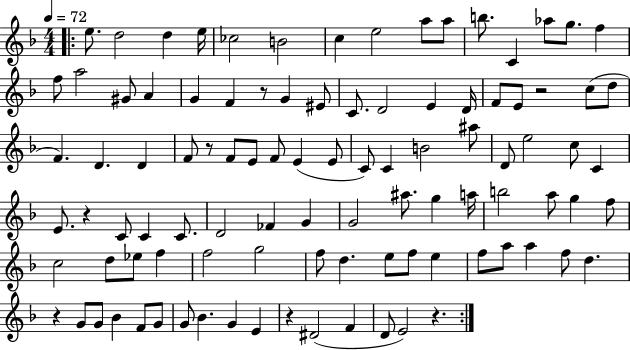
{
  \clef treble
  \numericTimeSignature
  \time 4/4
  \key f \major
  \tempo 4 = 72
  \repeat volta 2 { \bar ".|:" e''8. d''2 d''4 e''16 | ces''2 b'2 | c''4 e''2 a''8 a''8 | b''8. c'4 aes''8 g''8. f''4 | \break f''8 a''2 gis'8 a'4 | g'4 f'4 r8 g'4 eis'8 | c'8. d'2 e'4 d'16 | f'8 e'8 r2 c''8( d''8 | \break f'4.) d'4. d'4 | f'8 r8 f'8 e'8 f'8 e'4( e'8 | c'8) c'4 b'2 ais''8 | d'8 e''2 c''8 c'4 | \break e'8. r4 c'8 c'4 c'8. | d'2 fes'4 g'4 | g'2 ais''8. g''4 a''16 | b''2 a''8 g''4 f''8 | \break c''2 d''8 ees''8 f''4 | f''2 g''2 | f''8 d''4. e''8 f''8 e''4 | f''8 a''8 a''4 f''8 d''4. | \break r4 g'8 g'8 bes'4 f'8 g'8 | g'8 bes'4. g'4 e'4 | r4 dis'2( f'4 | d'8 e'2) r4. | \break }
}